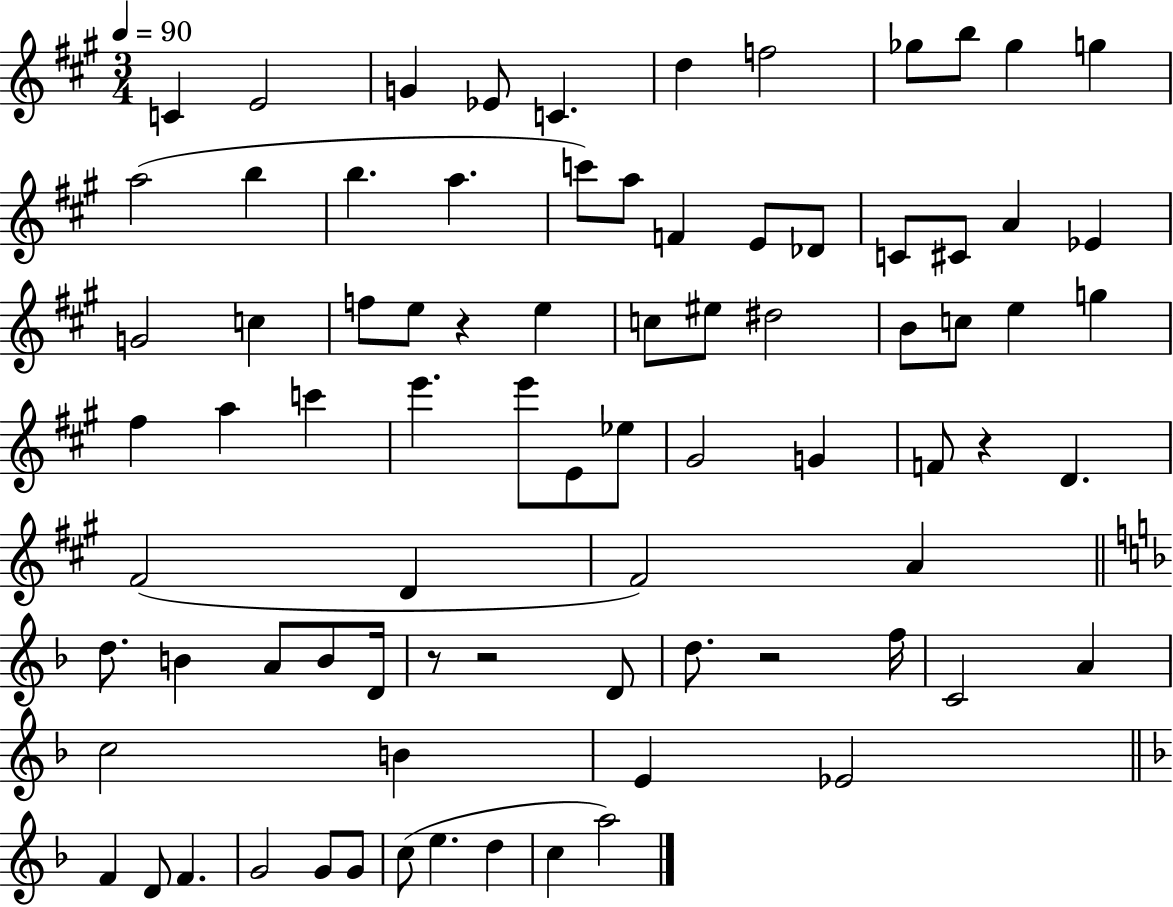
{
  \clef treble
  \numericTimeSignature
  \time 3/4
  \key a \major
  \tempo 4 = 90
  c'4 e'2 | g'4 ees'8 c'4. | d''4 f''2 | ges''8 b''8 ges''4 g''4 | \break a''2( b''4 | b''4. a''4. | c'''8) a''8 f'4 e'8 des'8 | c'8 cis'8 a'4 ees'4 | \break g'2 c''4 | f''8 e''8 r4 e''4 | c''8 eis''8 dis''2 | b'8 c''8 e''4 g''4 | \break fis''4 a''4 c'''4 | e'''4. e'''8 e'8 ees''8 | gis'2 g'4 | f'8 r4 d'4. | \break fis'2( d'4 | fis'2) a'4 | \bar "||" \break \key d \minor d''8. b'4 a'8 b'8 d'16 | r8 r2 d'8 | d''8. r2 f''16 | c'2 a'4 | \break c''2 b'4 | e'4 ees'2 | \bar "||" \break \key f \major f'4 d'8 f'4. | g'2 g'8 g'8 | c''8( e''4. d''4 | c''4 a''2) | \break \bar "|."
}